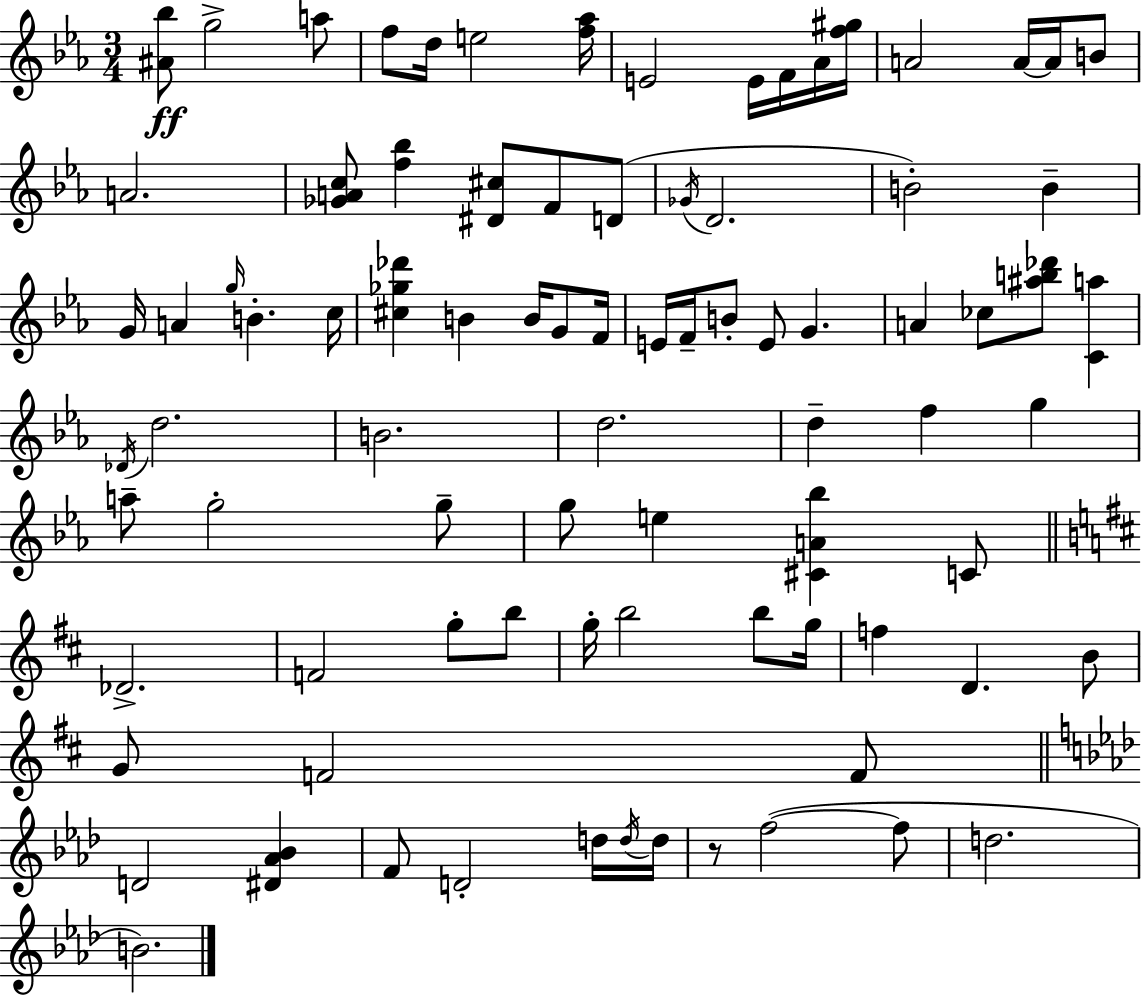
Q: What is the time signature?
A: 3/4